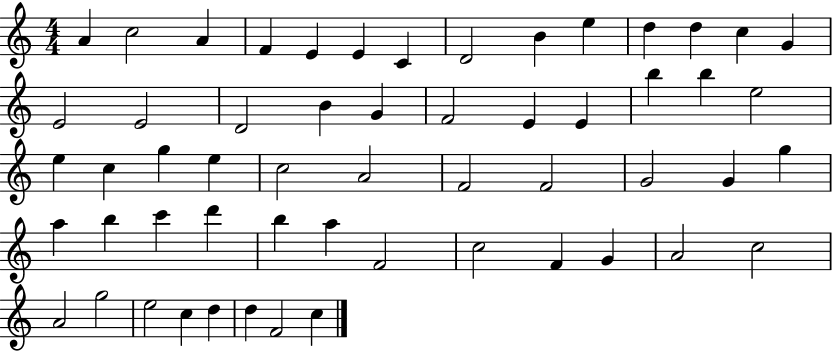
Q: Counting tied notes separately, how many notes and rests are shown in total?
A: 56